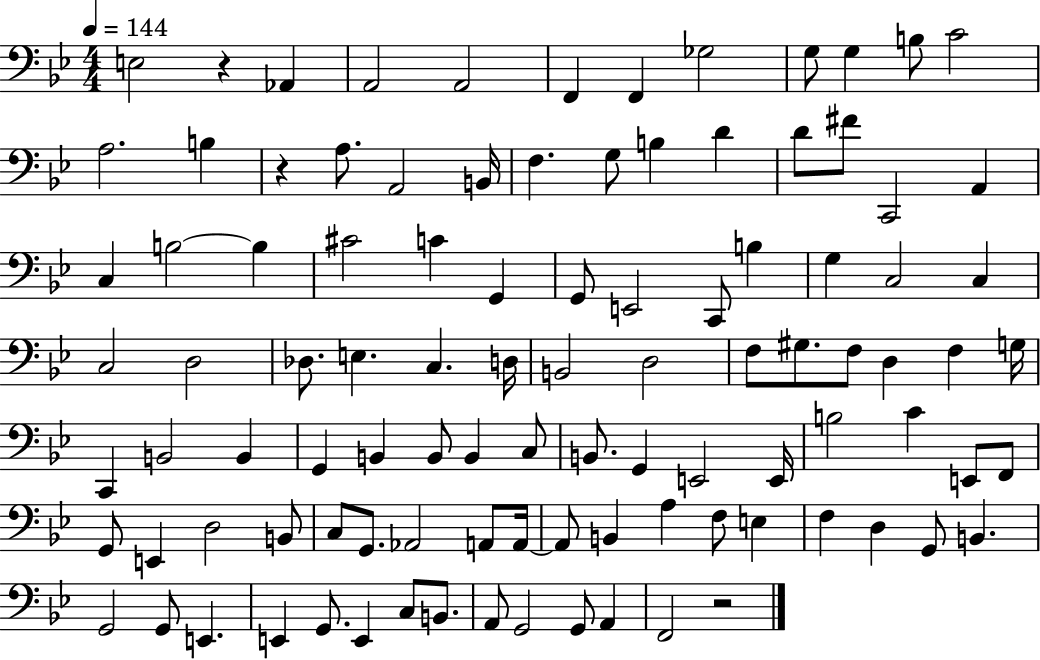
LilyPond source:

{
  \clef bass
  \numericTimeSignature
  \time 4/4
  \key bes \major
  \tempo 4 = 144
  e2 r4 aes,4 | a,2 a,2 | f,4 f,4 ges2 | g8 g4 b8 c'2 | \break a2. b4 | r4 a8. a,2 b,16 | f4. g8 b4 d'4 | d'8 fis'8 c,2 a,4 | \break c4 b2~ b4 | cis'2 c'4 g,4 | g,8 e,2 c,8 b4 | g4 c2 c4 | \break c2 d2 | des8. e4. c4. d16 | b,2 d2 | f8 gis8. f8 d4 f4 g16 | \break c,4 b,2 b,4 | g,4 b,4 b,8 b,4 c8 | b,8. g,4 e,2 e,16 | b2 c'4 e,8 f,8 | \break g,8 e,4 d2 b,8 | c8 g,8. aes,2 a,8 a,16~ | a,8 b,4 a4 f8 e4 | f4 d4 g,8 b,4. | \break g,2 g,8 e,4. | e,4 g,8. e,4 c8 b,8. | a,8 g,2 g,8 a,4 | f,2 r2 | \break \bar "|."
}